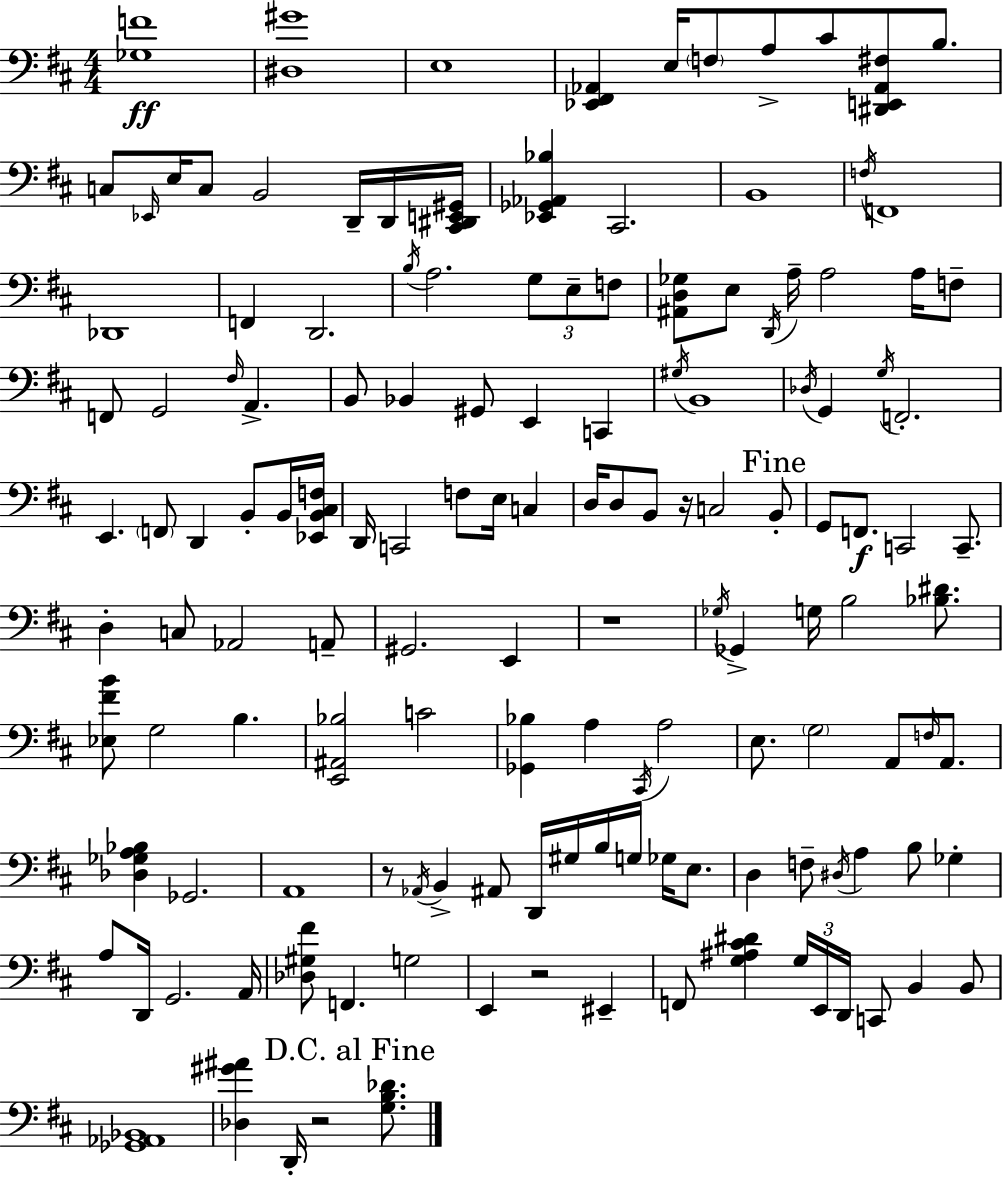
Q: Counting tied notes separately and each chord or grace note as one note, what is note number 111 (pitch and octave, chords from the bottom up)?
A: D3